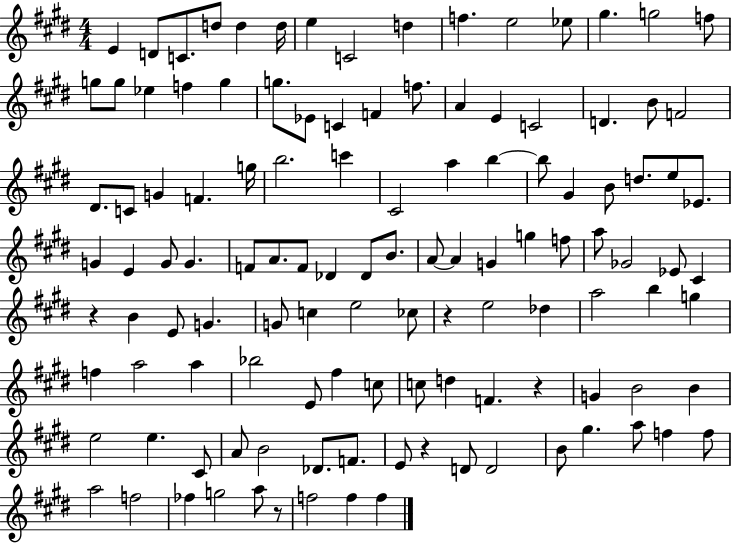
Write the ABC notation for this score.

X:1
T:
M:4/4
L:1/8
K:E
E2 =D =C3/2 =d =d2 =d/2 | e2 =C4 =d2 | =f3 e4 _e | g3 =g4 =f |
=g =g _e2 =f2 =g2 | =g3/2 _E =C2 =F2 =f3/2 | A2 E2 =C4 | =D3 B =F4 |
D3/2 =C =G2 =F3 =g/2 | b6 =c'2 | C4 a2 b2- | b G2 B =d3/2 e _E3/2 |
=G2 E2 =G =G3 | =F A3/2 =F _D2 _D B3/2 | A- A2 =G2 =g2 =f | a _G4 _E C2 |
z2 B2 E =G3 | =G =c2 e4 _c | z2 e4 _d2 | a4 b2 =g2 |
=f2 a4 a2 | _b4 E f2 =c | =c =d2 =F3 z2 | =G2 B4 B2 |
e4 e3 C | A B4 _D3/2 =F3/2 | E z2 =D =D4 | B g3 a =f2 =f |
a4 =f4 | _f2 =g4 a z | =f4 =f2 =f2 |]